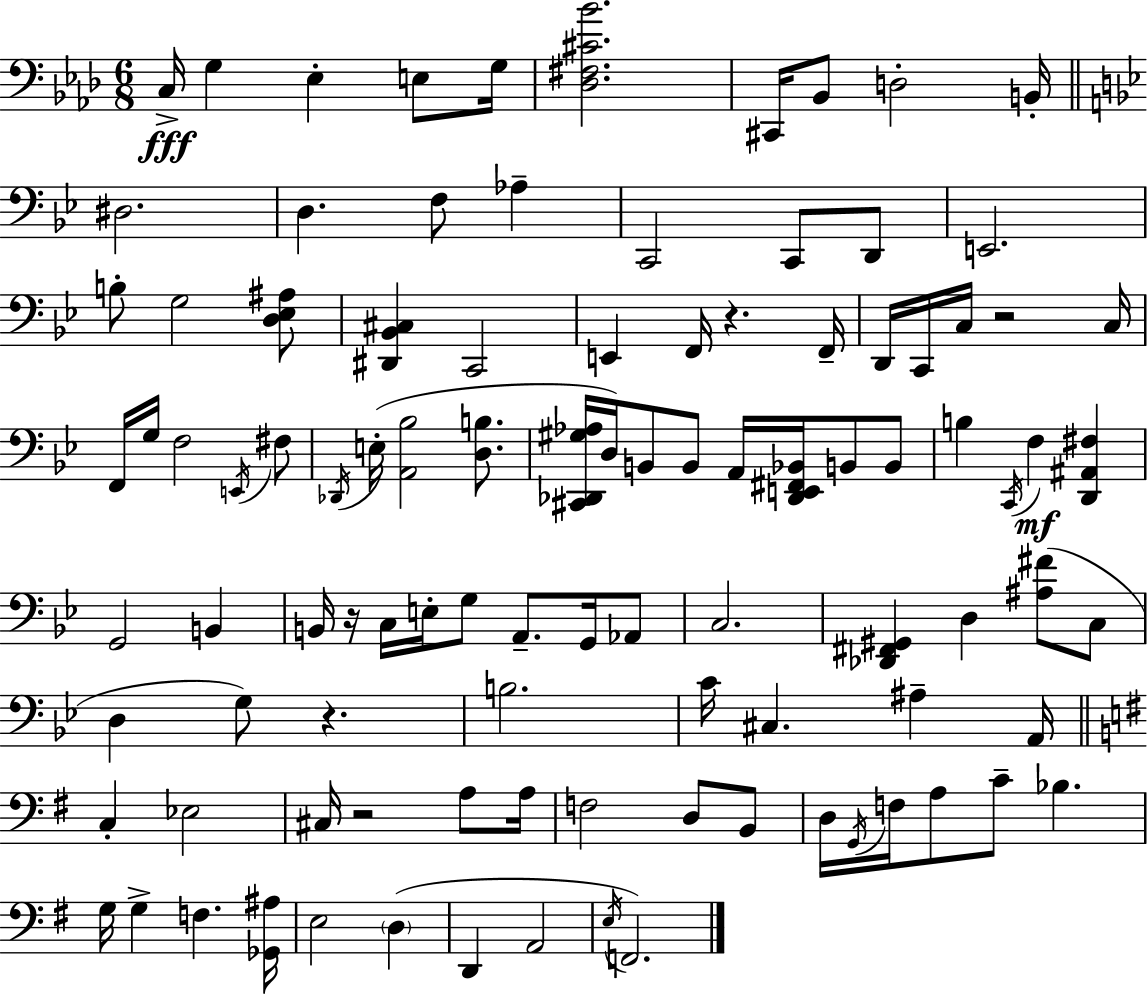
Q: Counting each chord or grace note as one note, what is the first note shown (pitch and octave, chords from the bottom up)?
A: C3